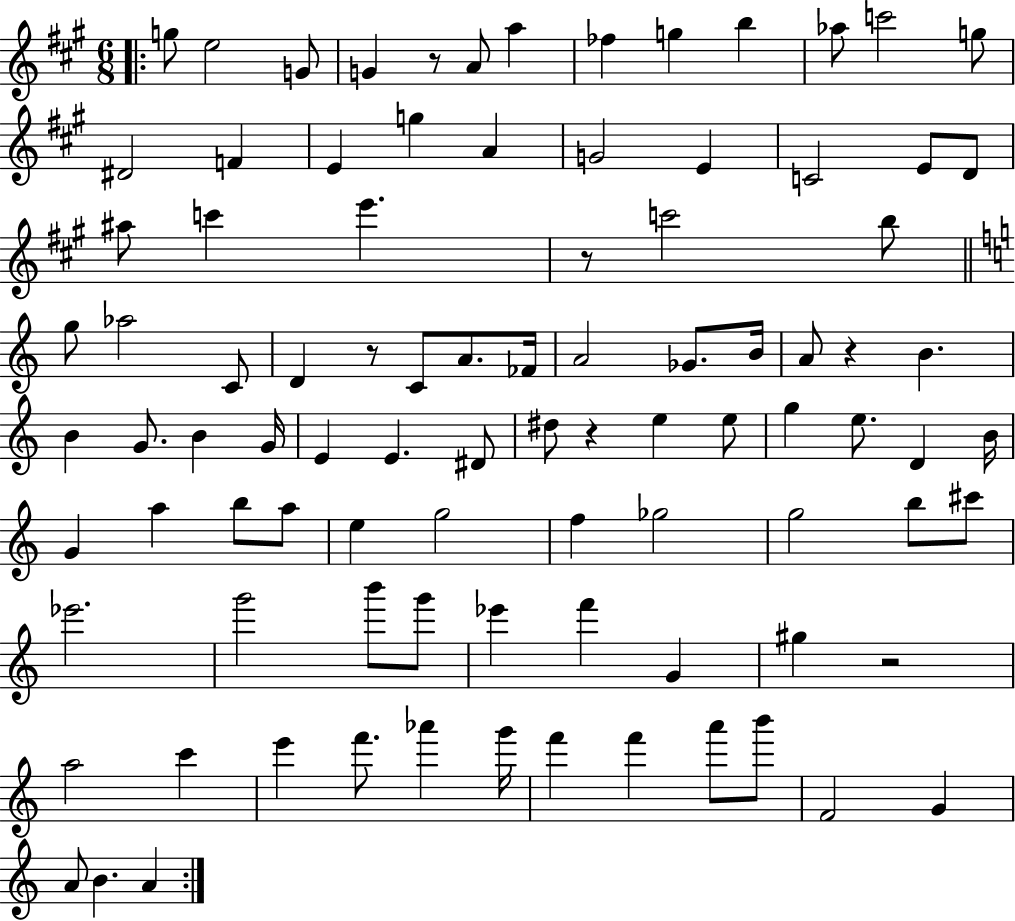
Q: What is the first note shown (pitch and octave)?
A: G5